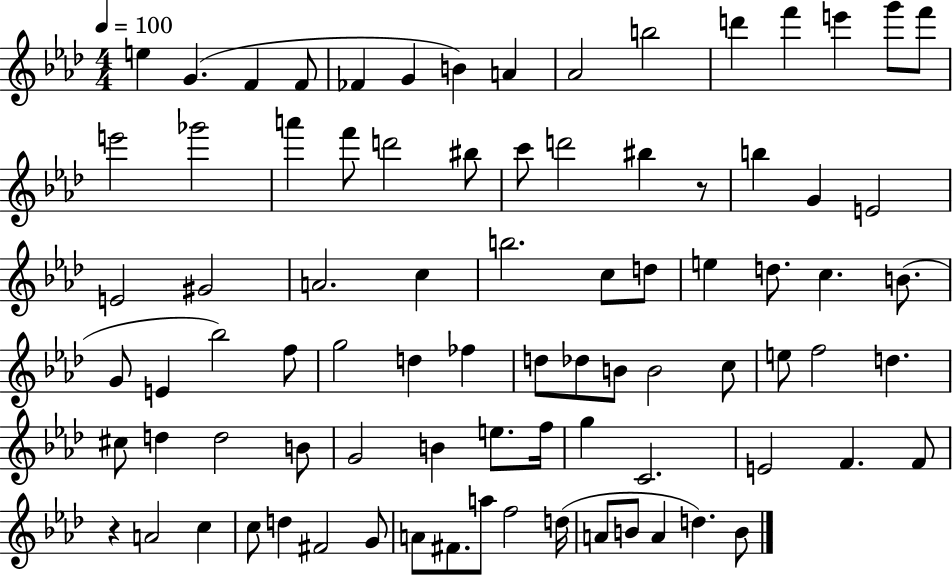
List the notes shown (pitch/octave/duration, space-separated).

E5/q G4/q. F4/q F4/e Fb4/q G4/q B4/q A4/q Ab4/h B5/h D6/q F6/q E6/q G6/e F6/e E6/h Gb6/h A6/q F6/e D6/h B#5/e C6/e D6/h B#5/q R/e B5/q G4/q E4/h E4/h G#4/h A4/h. C5/q B5/h. C5/e D5/e E5/q D5/e. C5/q. B4/e. G4/e E4/q Bb5/h F5/e G5/h D5/q Fb5/q D5/e Db5/e B4/e B4/h C5/e E5/e F5/h D5/q. C#5/e D5/q D5/h B4/e G4/h B4/q E5/e. F5/s G5/q C4/h. E4/h F4/q. F4/e R/q A4/h C5/q C5/e D5/q F#4/h G4/e A4/e F#4/e. A5/e F5/h D5/s A4/e B4/e A4/q D5/q. B4/e